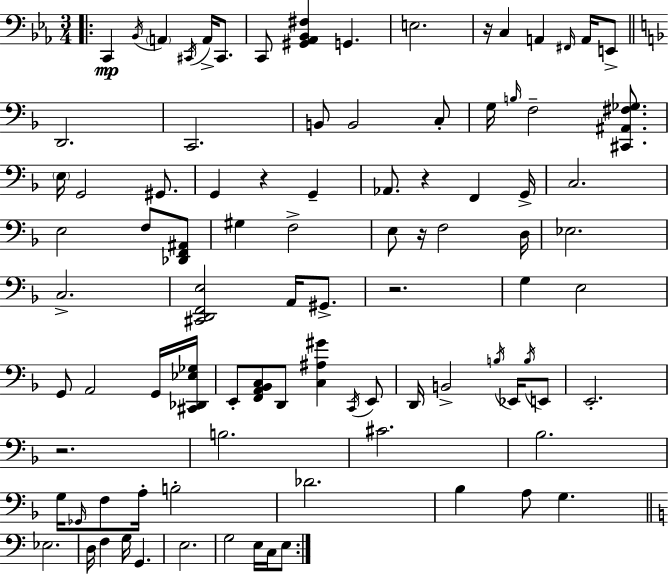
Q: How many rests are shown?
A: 6